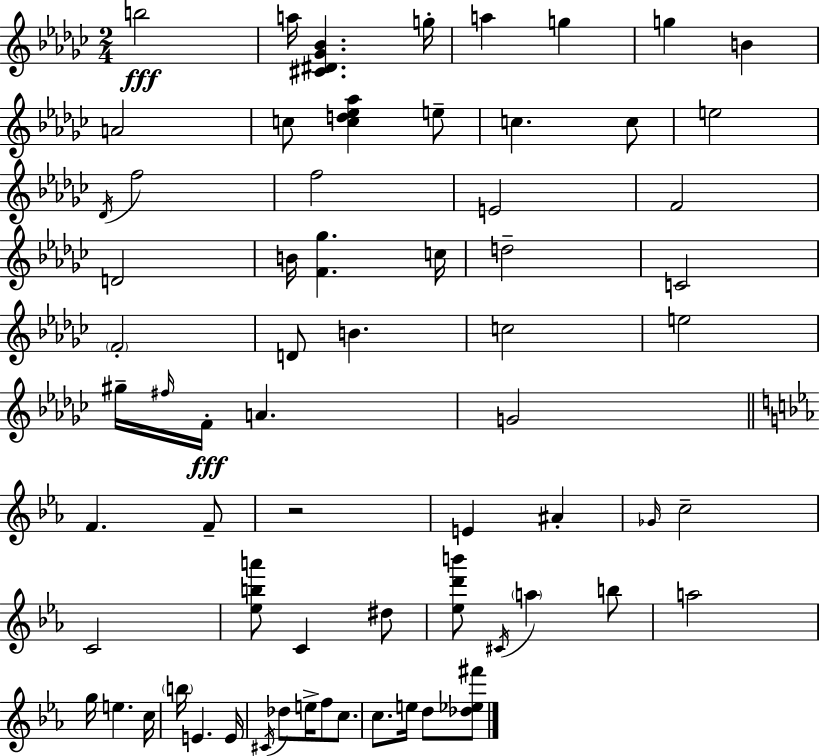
X:1
T:
M:2/4
L:1/8
K:Ebm
!fff!=b4 | =a/2 [^C^DGB]3 .=g/2 | =a2 =g2 | =g2 =B2 |
=A4 | =c [=c=dea]2 !tenuto!=e | =c3 =c | =e4 |
{/D/2} f4 | f4 | =E4 | F4 |
=D4 | =B/2 [Fg]3 =c/2 | !tenuto!=d4 | =C4 |
.F4 | =D =B3 | =c4 | =e4 |
!tenuto!^g/2 {^f/2} !fff!.=F/2 =A3 | =G4 ||
K:Eb
F3 !tenuto!F | z4 | =E2 .^A2 | {_G/2} !tenuto!c4 |
C4 | [e=b=a'] C2 ^d | [ed'=b'] {/^C/2} =a2 =b | =a4 |
g/2 =e3 c/2 | =b/2 =E3 =E/2 | {/^C/2} _d !accent!=e/2 f =c3/2 | c3/2 =e/2 d [_d_e^f'] |]